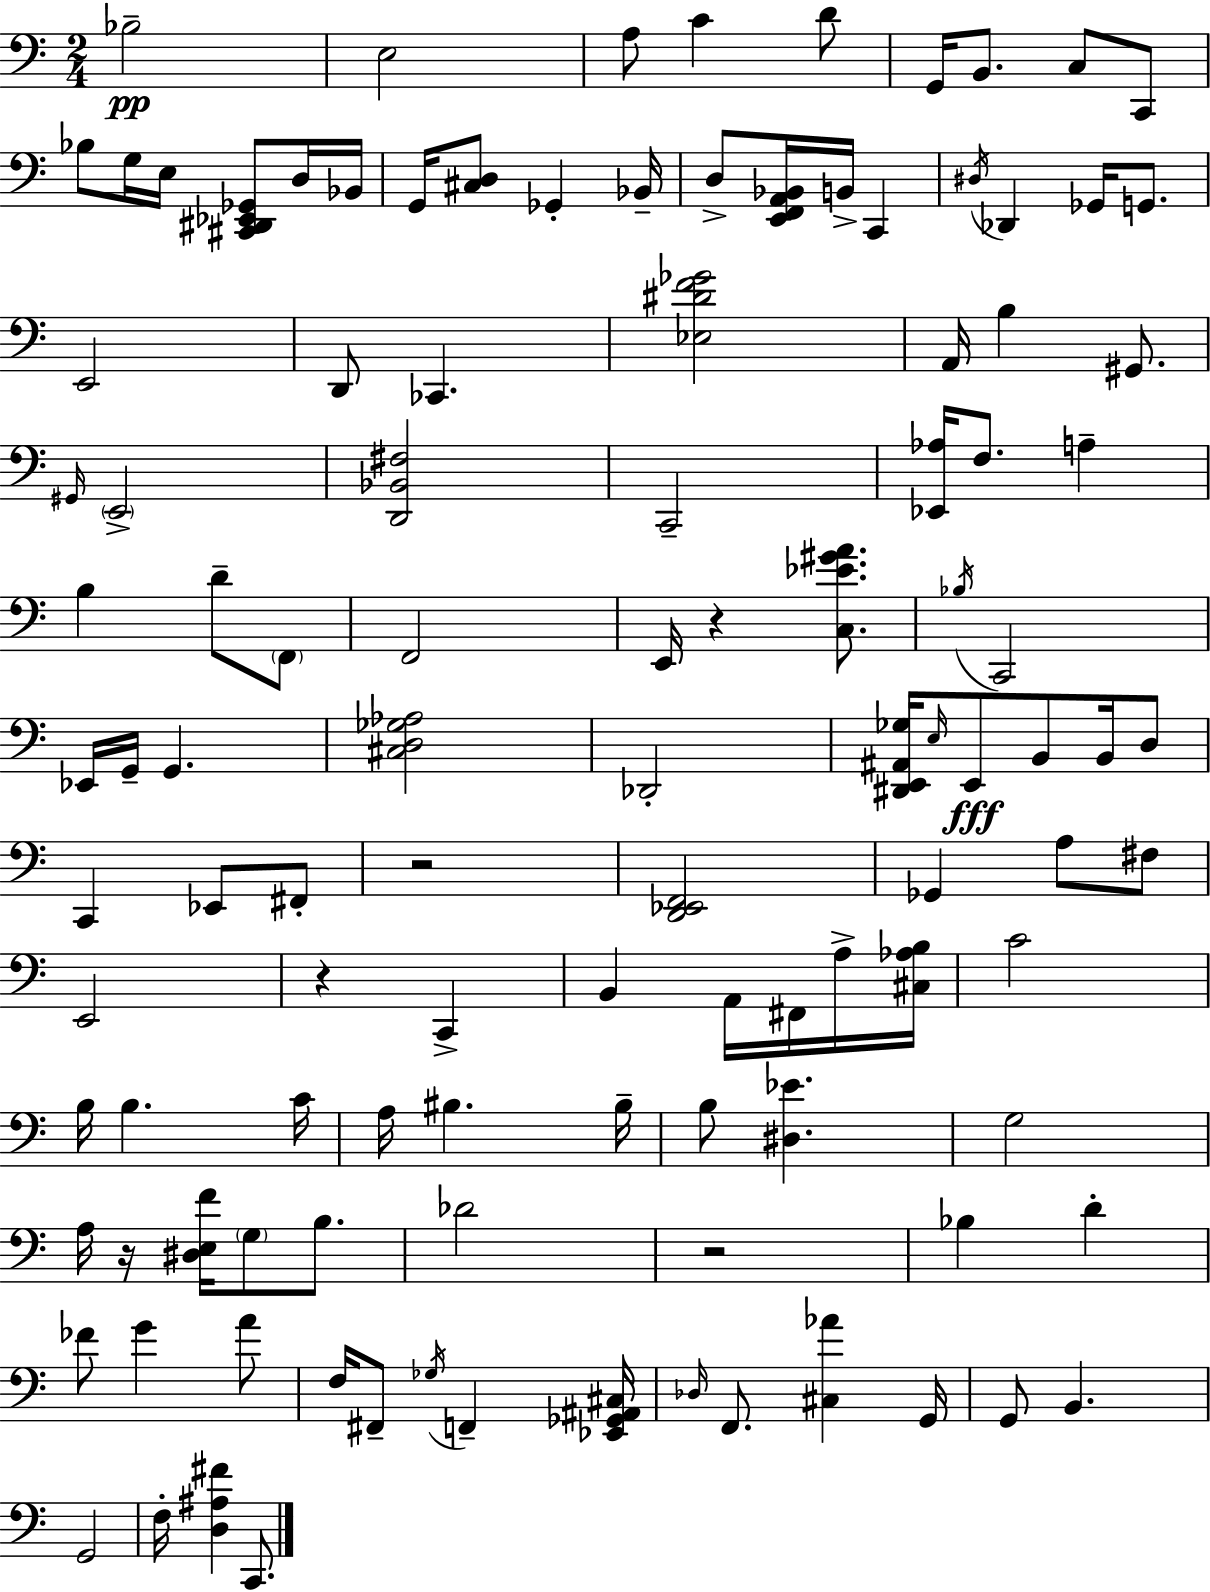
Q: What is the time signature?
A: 2/4